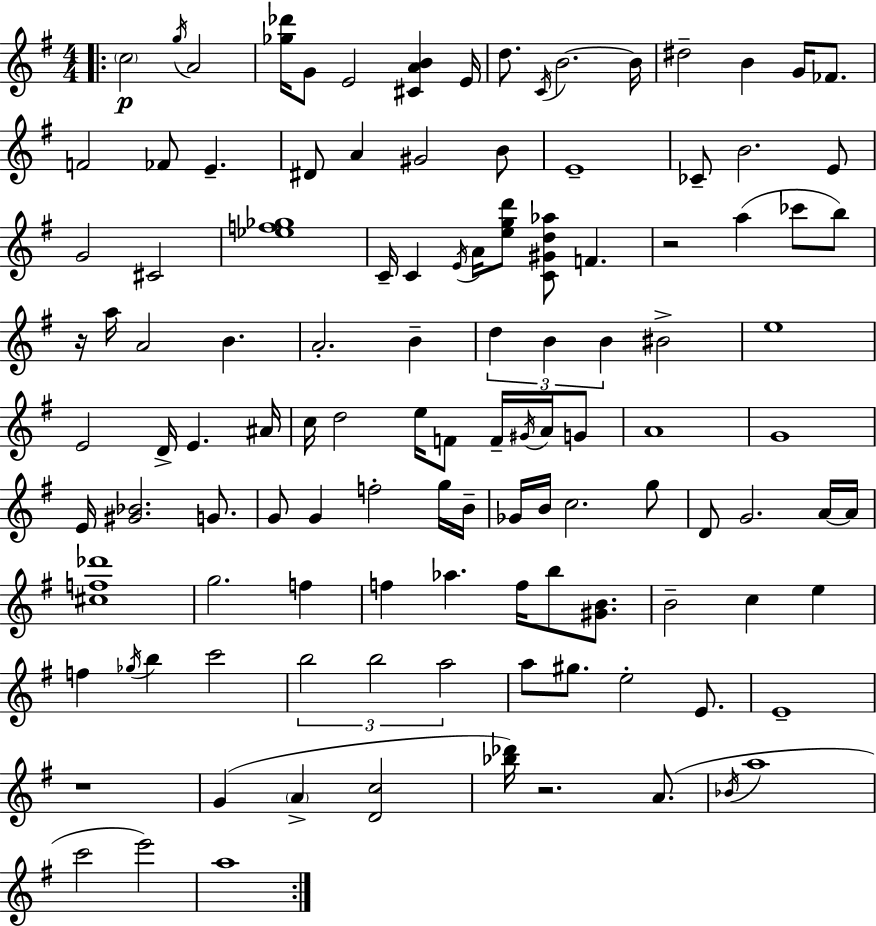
{
  \clef treble
  \numericTimeSignature
  \time 4/4
  \key g \major
  \repeat volta 2 { \bar ".|:" \parenthesize c''2\p \acciaccatura { g''16 } a'2 | <ges'' des'''>16 g'8 e'2 <cis' a' b'>4 e'16 | d''8. \acciaccatura { c'16 } b'2.~ b'16 | dis''2-- b'4 g'16 fes'8. | \break f'2 fes'8 e'4.-- | dis'8 a'4 gis'2 b'8 | e'1-- | ces'8-- b'2. e'8 | \break g'2 cis'2 | <ees'' f'' ges''>1 | c'16-- c'4 \acciaccatura { e'16 } a'16 <e'' g'' d'''>8 <c' gis' d'' aes''>8 f'4. | r2 a''4( ces'''8 b''8) | \break r16 a''16 a'2 b'4. | a'2.-. b'4-- | \tuplet 3/2 { d''4 b'4 b'4 } bis'2-> | e''1 | \break e'2 d'16-> e'4. ais'16 | c''16 d''2 e''16 f'8 f'16-- \acciaccatura { gis'16 } a'16 g'8 | a'1 | g'1 | \break e'16 <gis' bes'>2. g'8. | g'8 g'4 f''2-. g''16 b'16-- | ges'16 b'16 c''2. g''8 | d'8 g'2. a'16~ a'16 | \break <cis'' f'' des'''>1 | g''2. f''4 | f''4 aes''4. f''16 b''8 <gis' b'>8. | b'2-- c''4 e''4 | \break f''4 \acciaccatura { ges''16 } b''4 c'''2 | \tuplet 3/2 { b''2 b''2 a''2 } | a''8 gis''8. e''2-. e'8. | e'1-- | \break r1 | g'4( \parenthesize a'4-> <d' c''>2 | <bes'' des'''>16) r2. a'8.( | \acciaccatura { bes'16 } a''1 | \break c'''2 e'''2) | a''1 | }
}